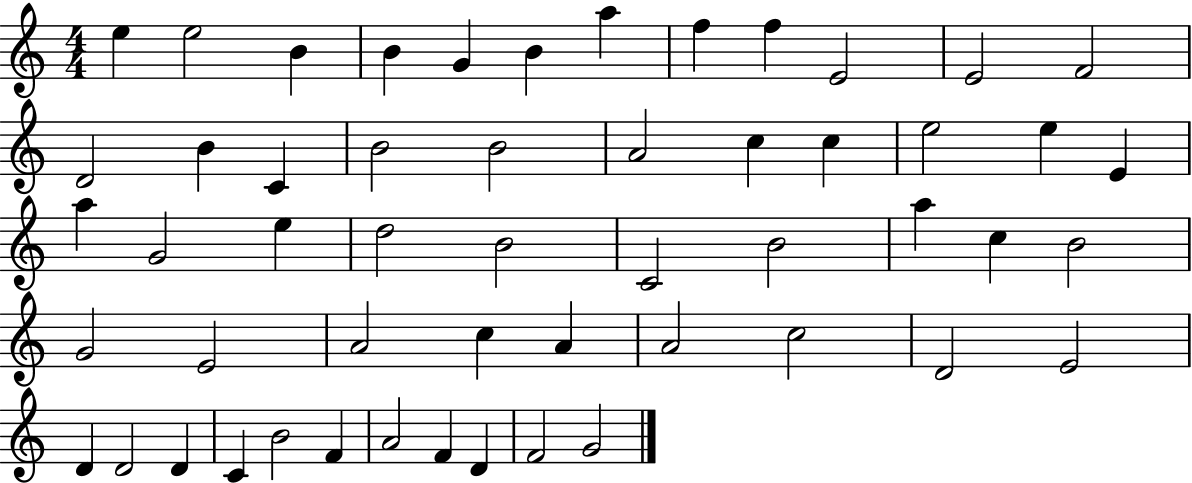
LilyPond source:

{
  \clef treble
  \numericTimeSignature
  \time 4/4
  \key c \major
  e''4 e''2 b'4 | b'4 g'4 b'4 a''4 | f''4 f''4 e'2 | e'2 f'2 | \break d'2 b'4 c'4 | b'2 b'2 | a'2 c''4 c''4 | e''2 e''4 e'4 | \break a''4 g'2 e''4 | d''2 b'2 | c'2 b'2 | a''4 c''4 b'2 | \break g'2 e'2 | a'2 c''4 a'4 | a'2 c''2 | d'2 e'2 | \break d'4 d'2 d'4 | c'4 b'2 f'4 | a'2 f'4 d'4 | f'2 g'2 | \break \bar "|."
}